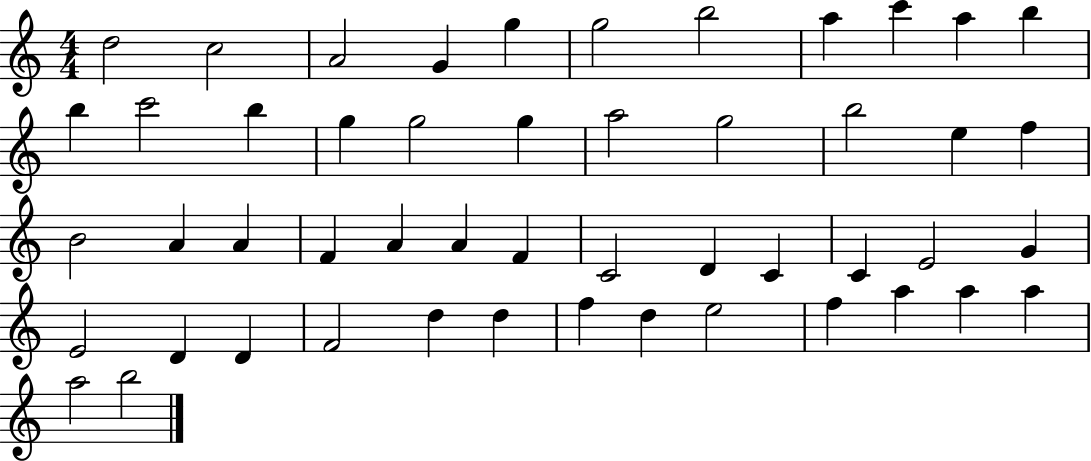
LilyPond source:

{
  \clef treble
  \numericTimeSignature
  \time 4/4
  \key c \major
  d''2 c''2 | a'2 g'4 g''4 | g''2 b''2 | a''4 c'''4 a''4 b''4 | \break b''4 c'''2 b''4 | g''4 g''2 g''4 | a''2 g''2 | b''2 e''4 f''4 | \break b'2 a'4 a'4 | f'4 a'4 a'4 f'4 | c'2 d'4 c'4 | c'4 e'2 g'4 | \break e'2 d'4 d'4 | f'2 d''4 d''4 | f''4 d''4 e''2 | f''4 a''4 a''4 a''4 | \break a''2 b''2 | \bar "|."
}